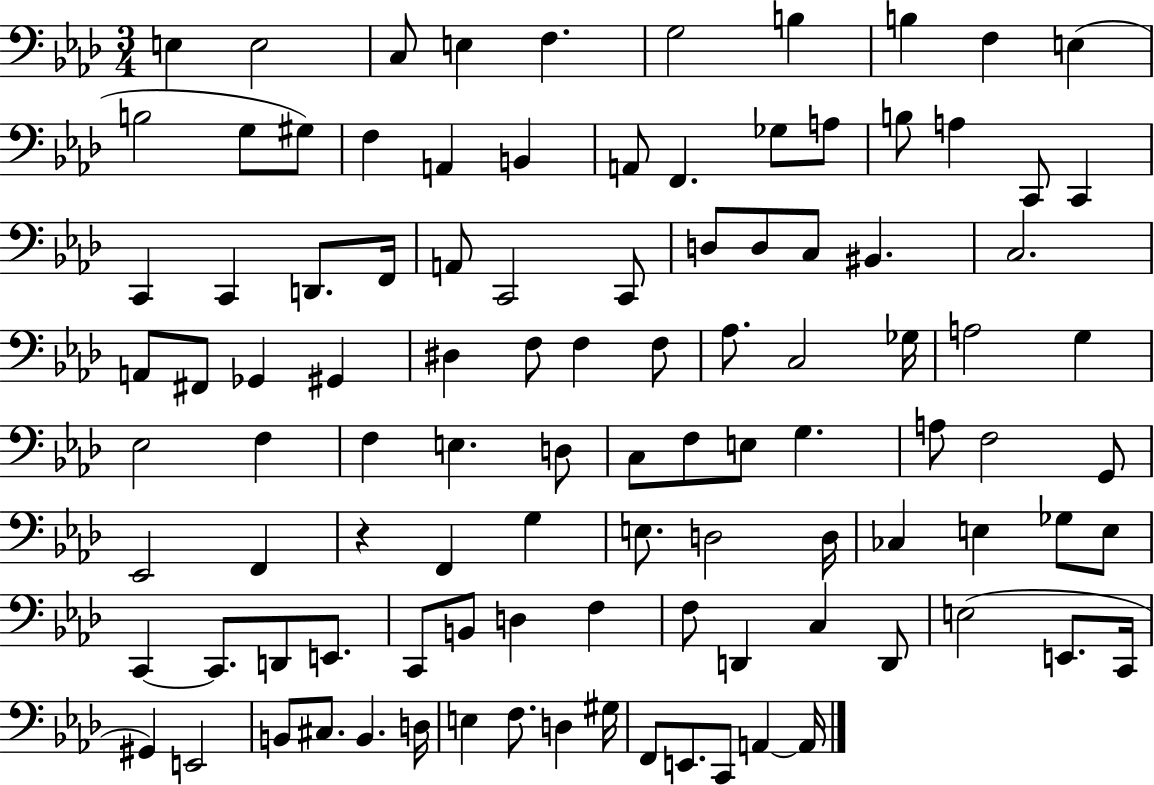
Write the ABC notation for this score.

X:1
T:
M:3/4
L:1/8
K:Ab clef=bass
=E,2 =E,4 | C, =E,2 F,3 | G,4 =B,2 | =B,2 F,2 (=E,2 |
=B,4 G, ^G,) | F,2 =A,,2 =B,,2 | =A,, F,,3 _G, =A, | =B, =A,2 C,, C,,2 |
C,,2 C,,2 =D,,3/2 F,,/2 | =A,, C,,4 C,, | =D, =D, C, ^B,,3 | C,6 |
=A,, ^F,, _G,,2 ^G,,2 | ^D,2 F, F,2 F, | A,3/2 C,4 _G,/2 | =A,4 G,2 |
E,4 F,2 | F,2 =E,3 =D, | C, F, =E, G,3 | =A, F,4 G,, |
E,,4 F,,2 | z2 F,,2 G,2 | =E,3/2 =D,4 =D,/2 | _C,2 =E,2 _G, =E, |
C,,2- C,,3/2 =D,, =E,,3/2 | C,, =B,, =D,2 F,2 | F, =D,,2 C,2 =D,, | (=E,4 =E,,3/2 C,,/2 |
^G,,2) =E,,4 | =B,, ^C,3/2 =B,,3 =D,/2 | =E,2 F,3/2 =D,2 ^G,/2 | F,, =E,,3/2 C,, =A,,2- =A,,/2 |]